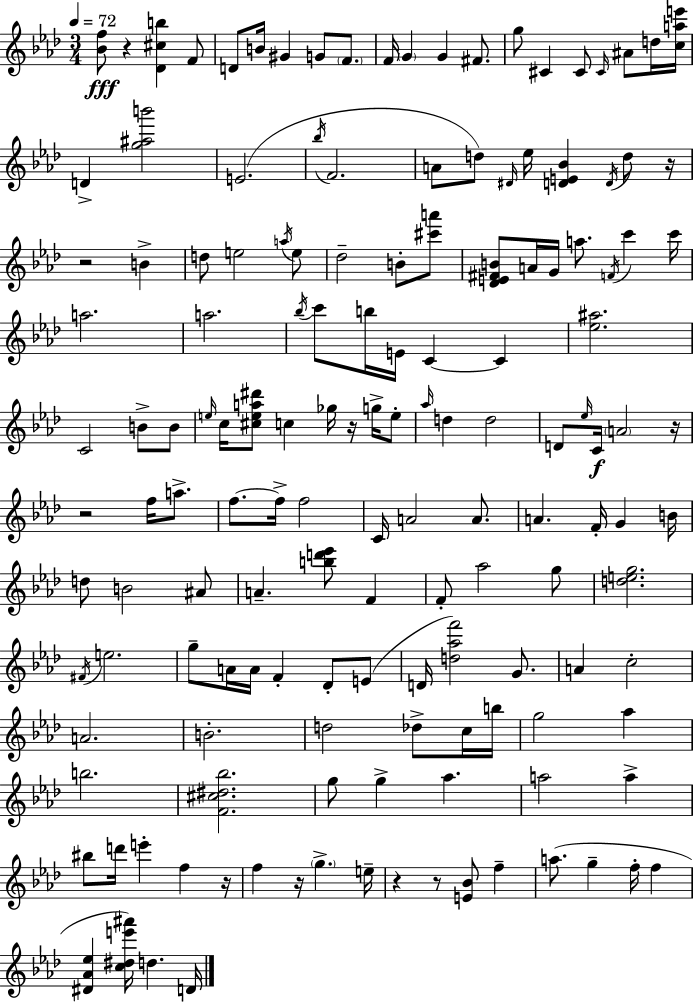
[Bb4,F5]/e R/q [Db4,C#5,B5]/q F4/e D4/e B4/s G#4/q G4/e F4/e. F4/s G4/q G4/q F#4/e. G5/e C#4/q C#4/e {C#4/s} A#4/e D5/s [C5,A5,E6]/s D4/q [G5,A#5,B6]/h E4/h. {Bb5/s} F4/h. A4/e D5/e {D#4/s} Eb5/s [D4,E4,Bb4]/q {D4/s} D5/e R/s R/h B4/q D5/e E5/h {A5/s} E5/e Db5/h B4/e [C#6,A6]/e [Db4,E4,F#4,B4]/e A4/s G4/s A5/e. {F4/s} C6/q C6/s A5/h. A5/h. {Bb5/s} C6/e B5/s E4/s C4/q C4/q [Eb5,A#5]/h. C4/h B4/e B4/e {E5/s} C5/s [C#5,E5,A5,D#6]/e C5/q Gb5/s R/s G5/s E5/e {Ab5/s} D5/q D5/h D4/e {Eb5/s} C4/s A4/h R/s R/h F5/s A5/e. F5/e. F5/s F5/h C4/s A4/h A4/e. A4/q. F4/s G4/q B4/s D5/e B4/h A#4/e A4/q. [B5,D6,Eb6]/e F4/q F4/e Ab5/h G5/e [D5,E5,G5]/h. {F#4/s} E5/h. G5/e A4/s A4/s F4/q Db4/e E4/e D4/s [D5,Ab5,F6]/h G4/e. A4/q C5/h A4/h. B4/h. D5/h Db5/e C5/s B5/s G5/h Ab5/q B5/h. [F4,C#5,D#5,Bb5]/h. G5/e G5/q Ab5/q. A5/h A5/q B#5/e D6/s E6/q F5/q R/s F5/q R/s G5/q. E5/s R/q R/e [E4,Bb4]/e F5/q A5/e. G5/q F5/s F5/q [D#4,Ab4,Eb5]/q [C5,D#5,E6,A#6]/s D5/q. D4/s